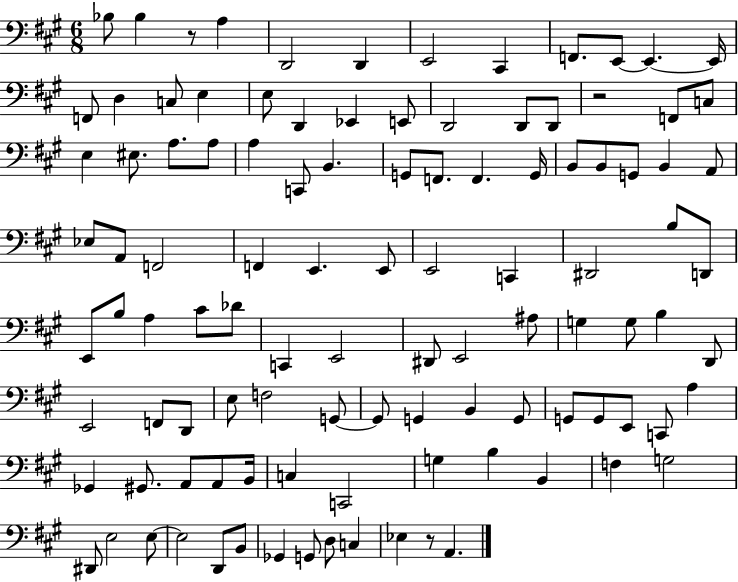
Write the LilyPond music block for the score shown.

{
  \clef bass
  \numericTimeSignature
  \time 6/8
  \key a \major
  bes8 bes4 r8 a4 | d,2 d,4 | e,2 cis,4 | f,8. e,8~ e,4.~ e,16 | \break f,8 d4 c8 e4 | e8 d,4 ees,4 e,8 | d,2 d,8 d,8 | r2 f,8 c8 | \break e4 eis8. a8. a8 | a4 c,8 b,4. | g,8 f,8. f,4. g,16 | b,8 b,8 g,8 b,4 a,8 | \break ees8 a,8 f,2 | f,4 e,4. e,8 | e,2 c,4 | dis,2 b8 d,8 | \break e,8 b8 a4 cis'8 des'8 | c,4 e,2 | dis,8 e,2 ais8 | g4 g8 b4 d,8 | \break e,2 f,8 d,8 | e8 f2 g,8~ | g,8 g,4 b,4 g,8 | g,8 g,8 e,8 c,8 a4 | \break ges,4 gis,8. a,8 a,8 b,16 | c4 c,2 | g4 b4 b,4 | f4 g2 | \break dis,8 e2 e8~ | e2 d,8 b,8 | ges,4 g,8 d8 c4 | ees4 r8 a,4. | \break \bar "|."
}